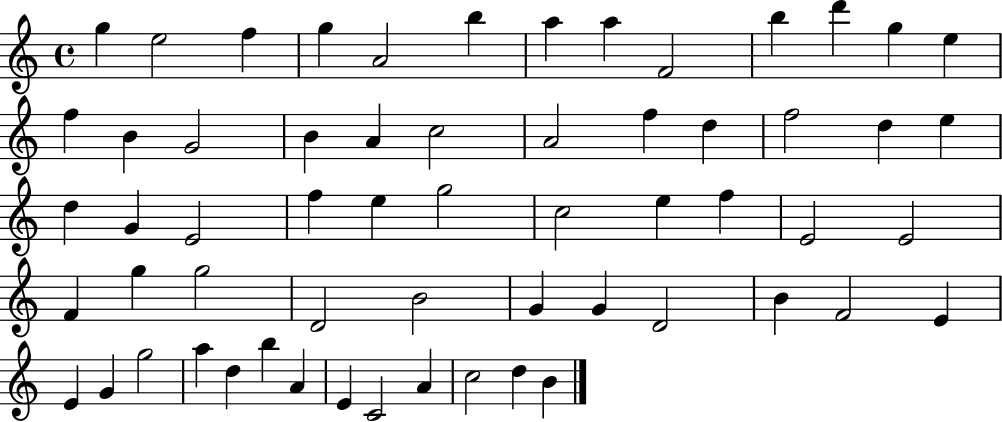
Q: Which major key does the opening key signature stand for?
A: C major